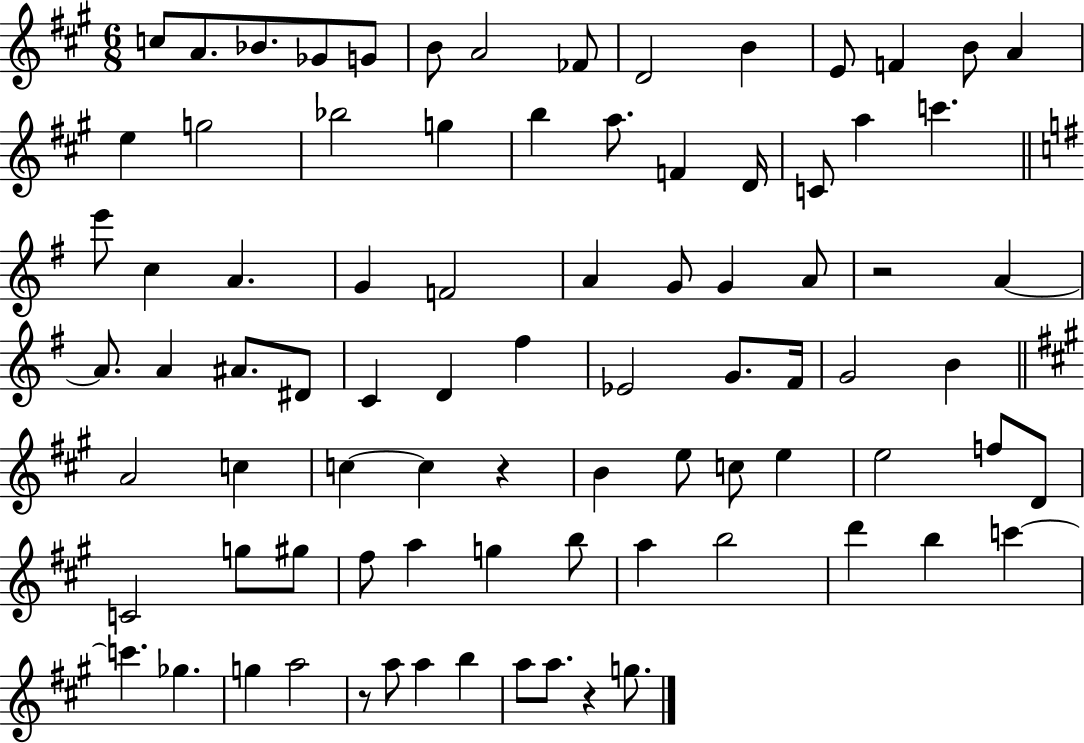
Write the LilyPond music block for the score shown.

{
  \clef treble
  \numericTimeSignature
  \time 6/8
  \key a \major
  c''8 a'8. bes'8. ges'8 g'8 | b'8 a'2 fes'8 | d'2 b'4 | e'8 f'4 b'8 a'4 | \break e''4 g''2 | bes''2 g''4 | b''4 a''8. f'4 d'16 | c'8 a''4 c'''4. | \break \bar "||" \break \key g \major e'''8 c''4 a'4. | g'4 f'2 | a'4 g'8 g'4 a'8 | r2 a'4~ | \break a'8. a'4 ais'8. dis'8 | c'4 d'4 fis''4 | ees'2 g'8. fis'16 | g'2 b'4 | \break \bar "||" \break \key a \major a'2 c''4 | c''4~ c''4 r4 | b'4 e''8 c''8 e''4 | e''2 f''8 d'8 | \break c'2 g''8 gis''8 | fis''8 a''4 g''4 b''8 | a''4 b''2 | d'''4 b''4 c'''4~ | \break c'''4. ges''4. | g''4 a''2 | r8 a''8 a''4 b''4 | a''8 a''8. r4 g''8. | \break \bar "|."
}